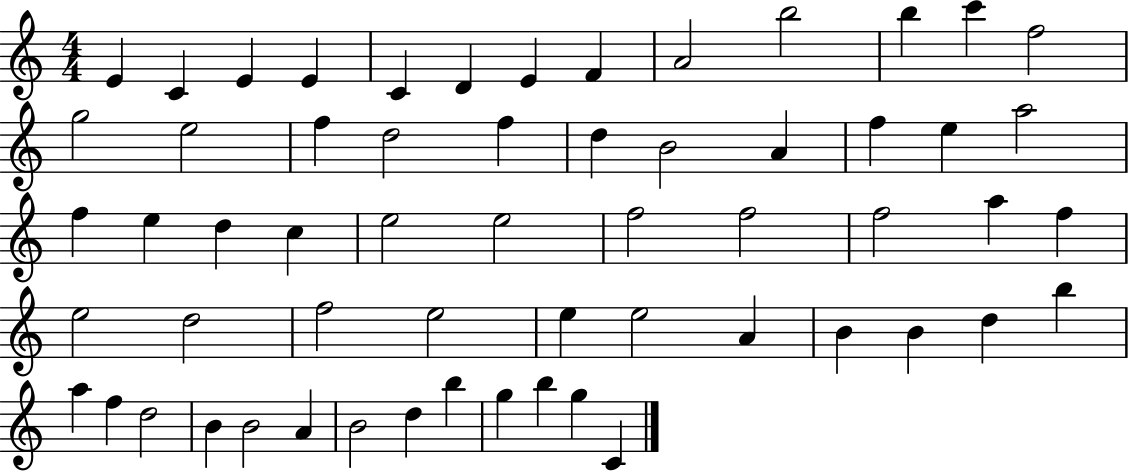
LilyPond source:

{
  \clef treble
  \numericTimeSignature
  \time 4/4
  \key c \major
  e'4 c'4 e'4 e'4 | c'4 d'4 e'4 f'4 | a'2 b''2 | b''4 c'''4 f''2 | \break g''2 e''2 | f''4 d''2 f''4 | d''4 b'2 a'4 | f''4 e''4 a''2 | \break f''4 e''4 d''4 c''4 | e''2 e''2 | f''2 f''2 | f''2 a''4 f''4 | \break e''2 d''2 | f''2 e''2 | e''4 e''2 a'4 | b'4 b'4 d''4 b''4 | \break a''4 f''4 d''2 | b'4 b'2 a'4 | b'2 d''4 b''4 | g''4 b''4 g''4 c'4 | \break \bar "|."
}